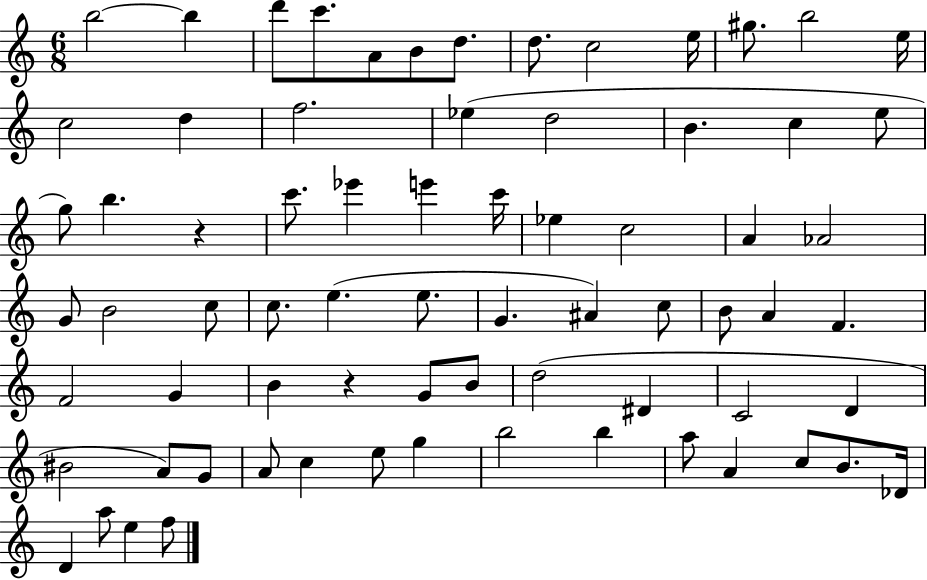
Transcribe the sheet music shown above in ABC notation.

X:1
T:
M:6/8
L:1/8
K:C
b4- b2 | d' c'3/2 A B d3/2 | d3/2 c4 e/2 | ^g3/2 b4 e/2 |
c4 d2 | f6 | (_e2 d4 | B3 c2 e |
g) b3 z2 | c'3/2 _e'2 =e'2 c'/2 | _e2 c4 | A2 _A4 |
G B4 c | c3/2 (e3 e3/2 | G3 ^A2) c | B A2 F3 |
F4 G2 | B2 z2 G B | (d4 ^D2 | C4 D2 |
^B4 A) G | A c2 e g2 | b4 b2 | a A2 c B3/2 _D/2 |
D2 a e2 f |]